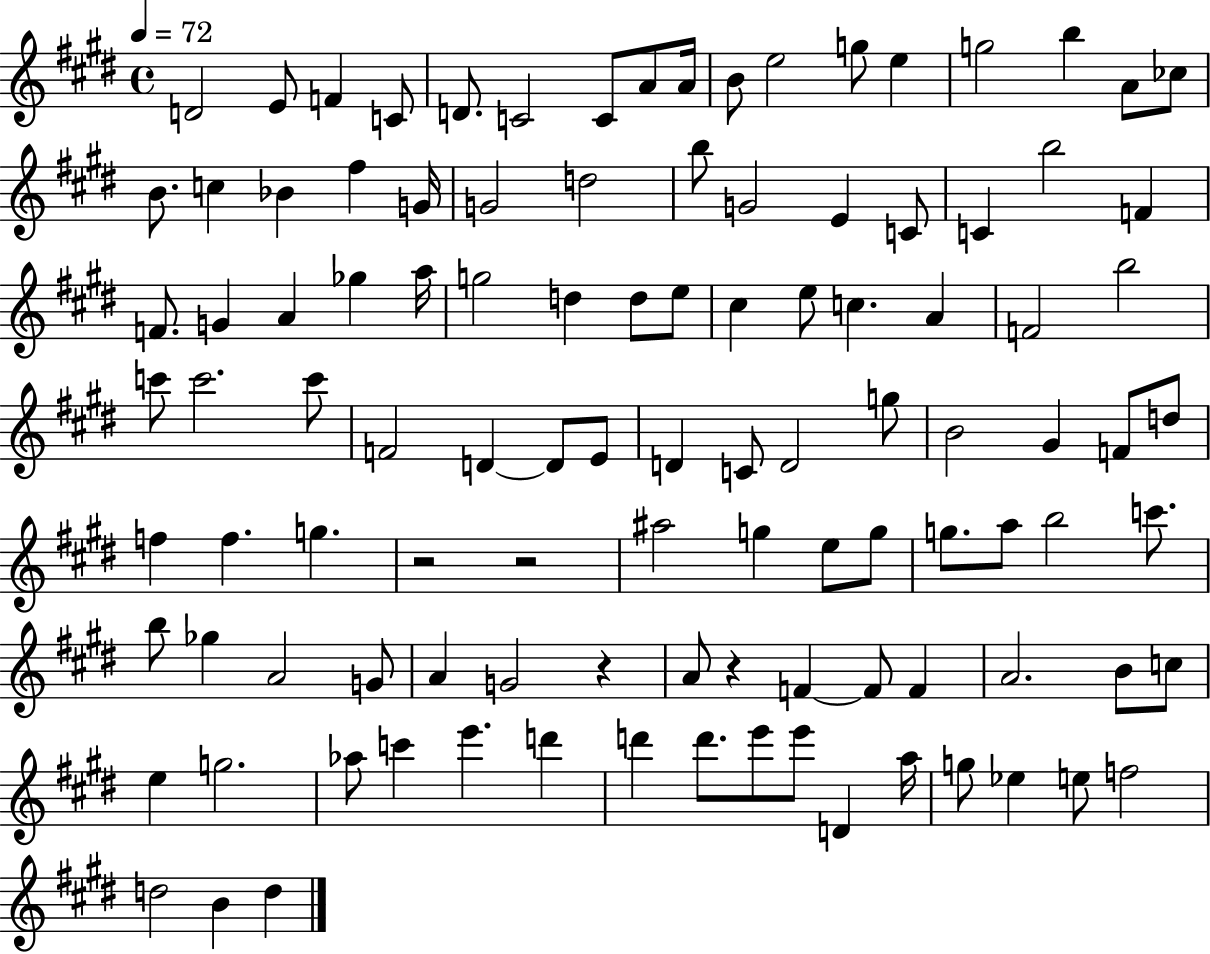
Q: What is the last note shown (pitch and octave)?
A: D5